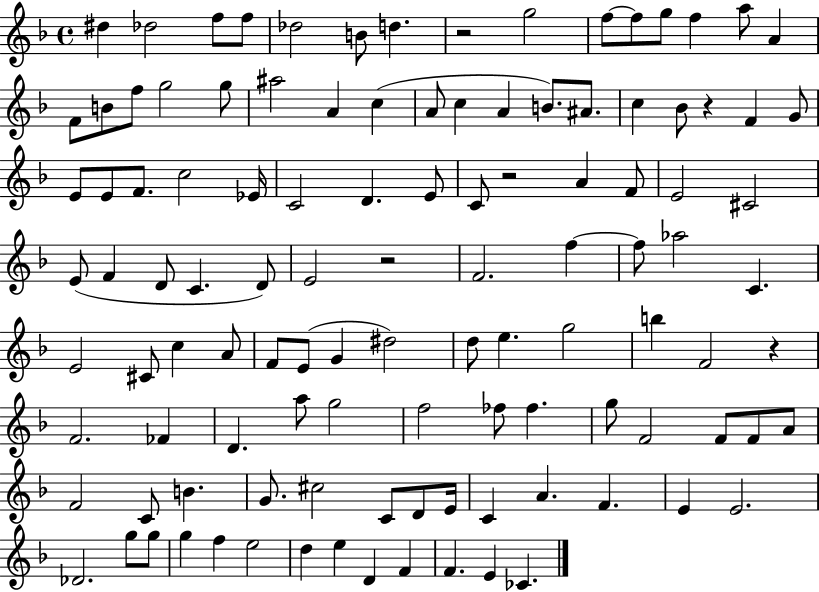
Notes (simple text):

D#5/q Db5/h F5/e F5/e Db5/h B4/e D5/q. R/h G5/h F5/e F5/e G5/e F5/q A5/e A4/q F4/e B4/e F5/e G5/h G5/e A#5/h A4/q C5/q A4/e C5/q A4/q B4/e. A#4/e. C5/q Bb4/e R/q F4/q G4/e E4/e E4/e F4/e. C5/h Eb4/s C4/h D4/q. E4/e C4/e R/h A4/q F4/e E4/h C#4/h E4/e F4/q D4/e C4/q. D4/e E4/h R/h F4/h. F5/q F5/e Ab5/h C4/q. E4/h C#4/e C5/q A4/e F4/e E4/e G4/q D#5/h D5/e E5/q. G5/h B5/q F4/h R/q F4/h. Fb4/q D4/q. A5/e G5/h F5/h Fb5/e Fb5/q. G5/e F4/h F4/e F4/e A4/e F4/h C4/e B4/q. G4/e. C#5/h C4/e D4/e E4/s C4/q A4/q. F4/q. E4/q E4/h. Db4/h. G5/e G5/e G5/q F5/q E5/h D5/q E5/q D4/q F4/q F4/q. E4/q Cb4/q.